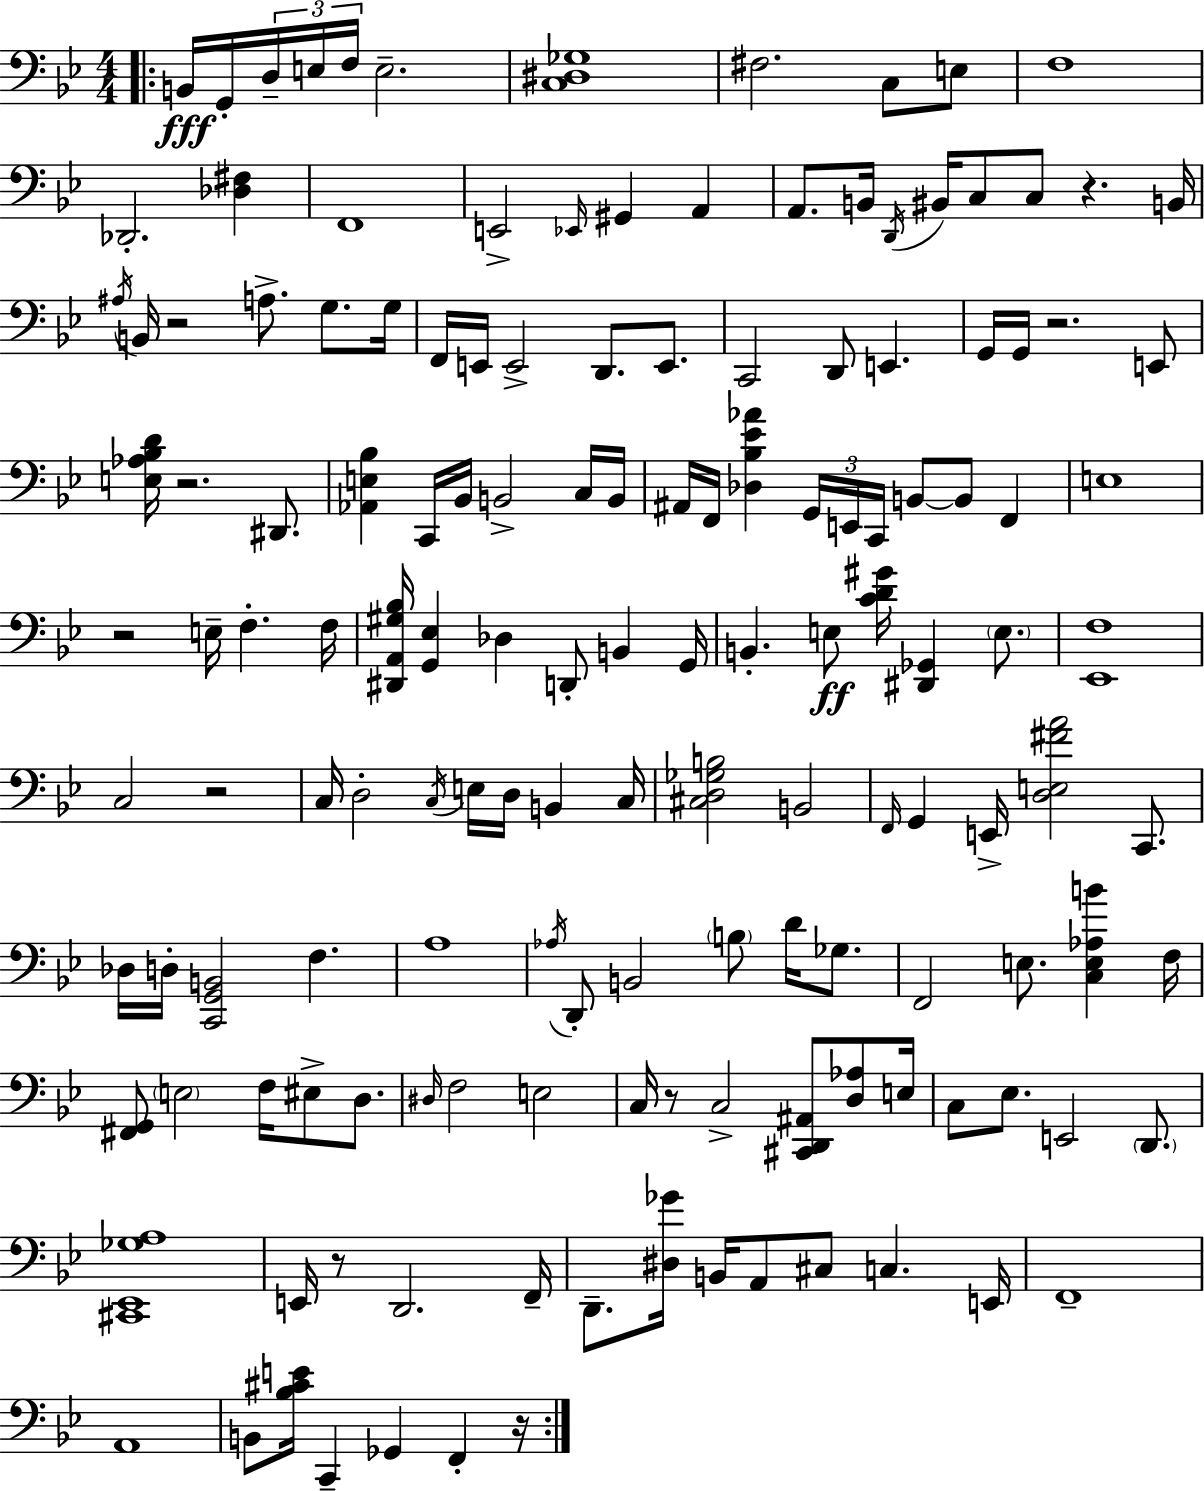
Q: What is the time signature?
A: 4/4